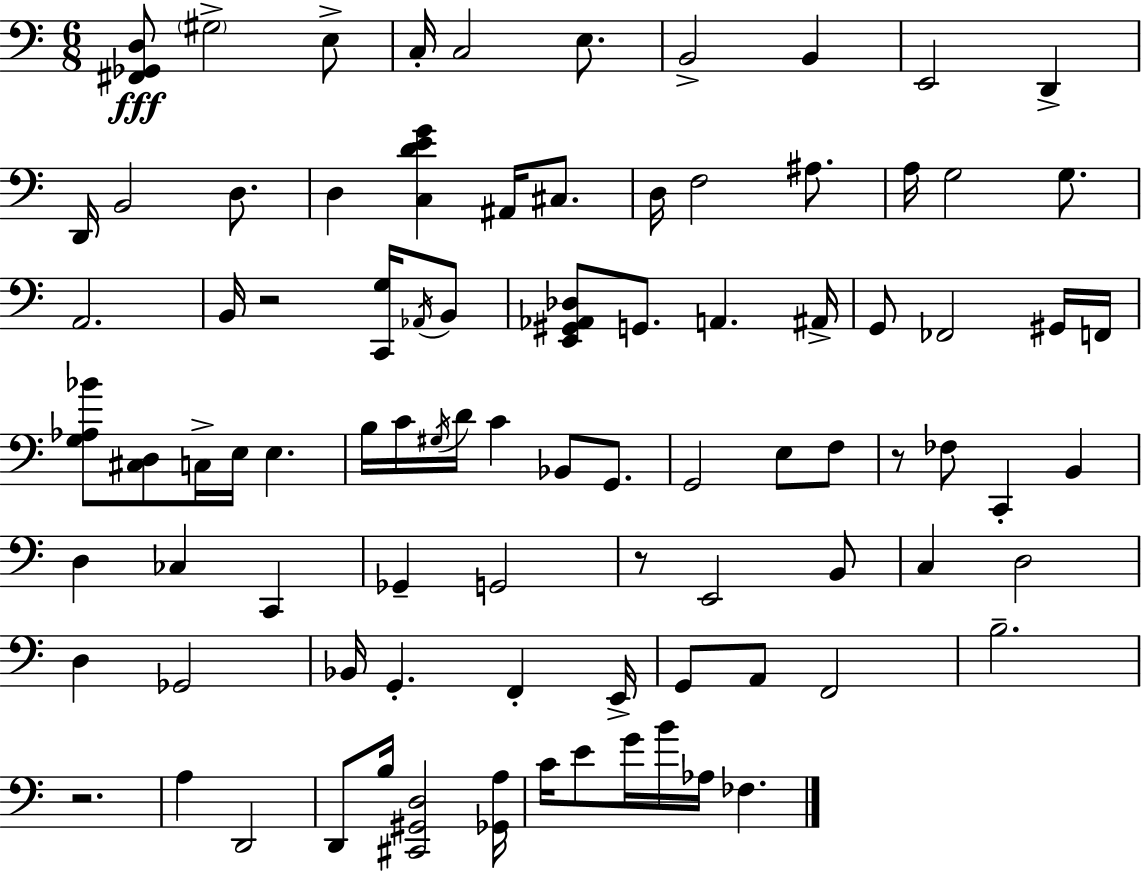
{
  \clef bass
  \numericTimeSignature
  \time 6/8
  \key a \minor
  <fis, ges, d>8\fff \parenthesize gis2-> e8-> | c16-. c2 e8. | b,2-> b,4 | e,2 d,4-> | \break d,16 b,2 d8. | d4 <c d' e' g'>4 ais,16 cis8. | d16 f2 ais8. | a16 g2 g8. | \break a,2. | b,16 r2 <c, g>16 \acciaccatura { aes,16 } b,8 | <e, gis, aes, des>8 g,8. a,4. ais,16-> | g,8 fes,2 gis,16 f,16 | \break <g aes bes'>8 <cis d>8 c16-> e16 e4. | b16 c'16 \acciaccatura { gis16 } d'16 c'4 bes,8 g,8. | g,2 e8 f8 | r8 fes8 c,4-. b,4 | \break d4 ces4 c,4 | ges,4-- g,2 | r8 e,2 b,8 | c4 d2 | \break d4 ges,2 | bes,16 g,4.-. f,4-. e,16-> | g,8 a,8 f,2 | b2.-- | \break r2. | a4 d,2 | d,8 b16 <cis, gis, d>2 <ges, a>16 | c'16 e'8 g'16 b'16 aes16 fes4. | \break \bar "|."
}